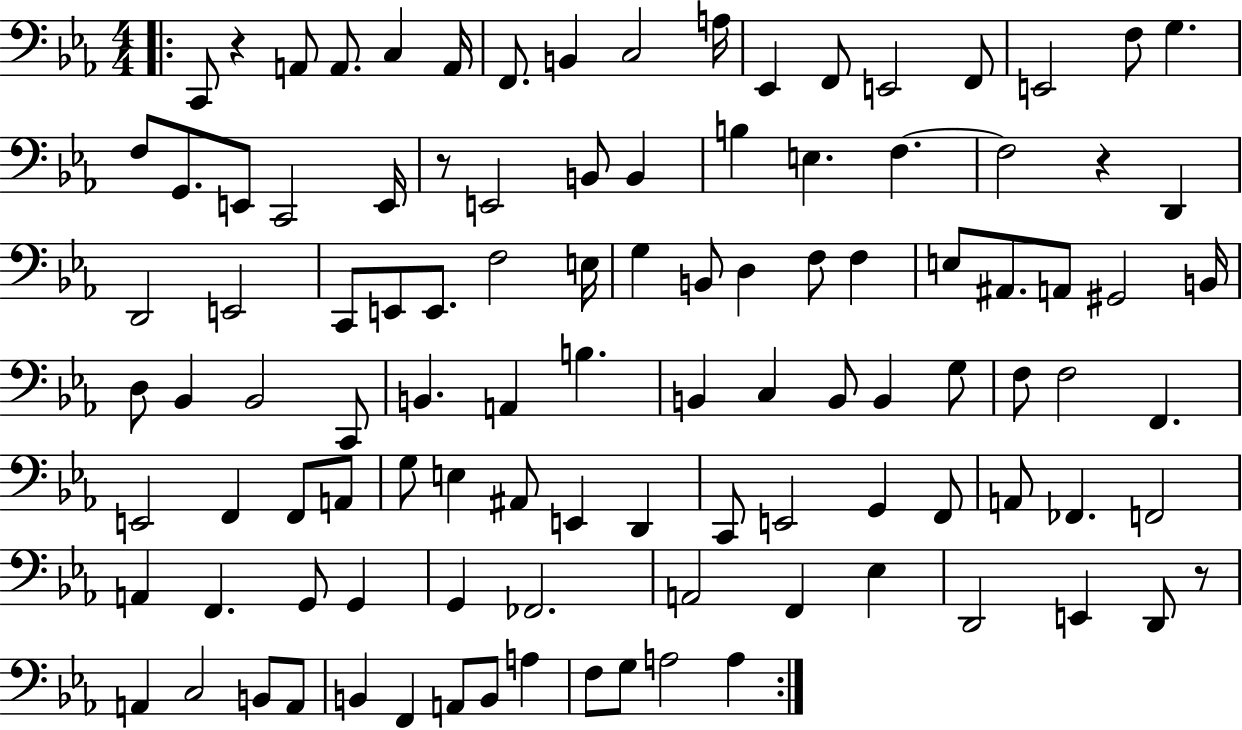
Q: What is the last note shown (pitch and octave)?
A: A3